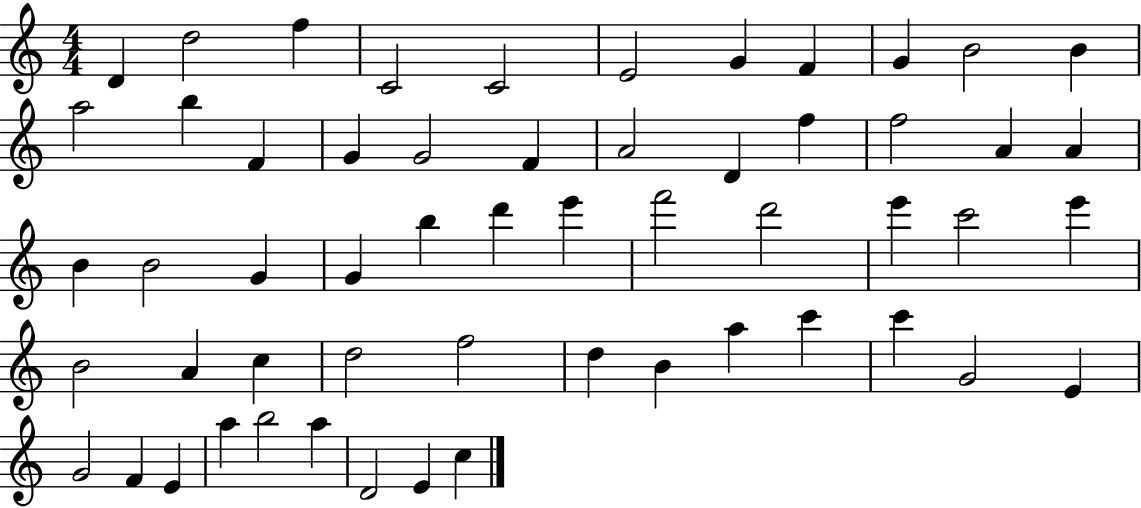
{
  \clef treble
  \numericTimeSignature
  \time 4/4
  \key c \major
  d'4 d''2 f''4 | c'2 c'2 | e'2 g'4 f'4 | g'4 b'2 b'4 | \break a''2 b''4 f'4 | g'4 g'2 f'4 | a'2 d'4 f''4 | f''2 a'4 a'4 | \break b'4 b'2 g'4 | g'4 b''4 d'''4 e'''4 | f'''2 d'''2 | e'''4 c'''2 e'''4 | \break b'2 a'4 c''4 | d''2 f''2 | d''4 b'4 a''4 c'''4 | c'''4 g'2 e'4 | \break g'2 f'4 e'4 | a''4 b''2 a''4 | d'2 e'4 c''4 | \bar "|."
}